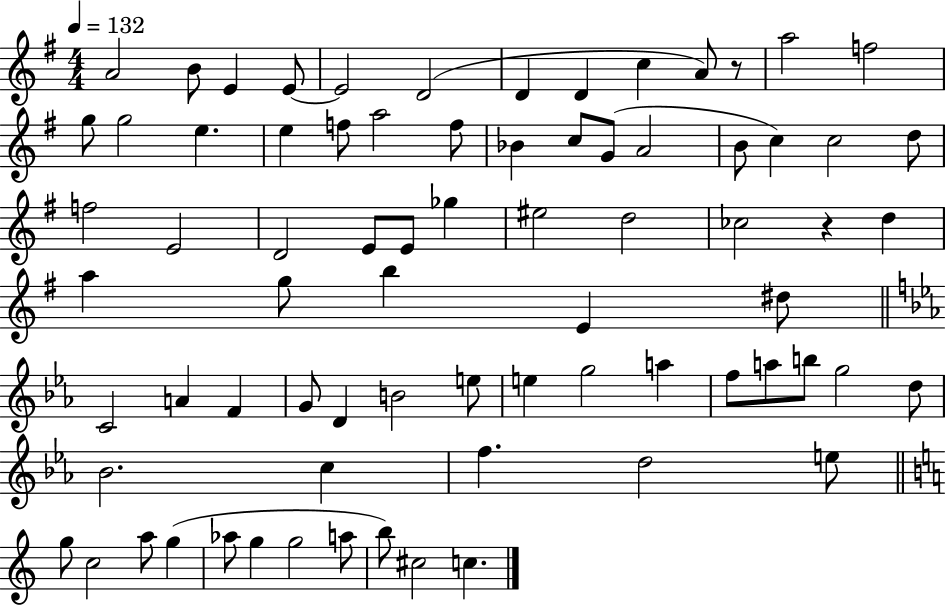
X:1
T:
M:4/4
L:1/8
Q:1/4=132
K:G
A4 B E2 E- | E4 (D4 | D2 D2 c2 A) z | a4 =f4 |
g g4 e3 | e2 =f a4 =f | _B2 c (G A4 | B c2) c4 d |
=f4 E4 | D4 E E _g2 | ^e4 d4 | _c4 z2 d2 |
a2 g b2 E2 ^d ||
K:Eb
C4 =A2 F2 | G D2 =B4 =e | =e2 g4 =a2 | f =a =b g4 d |
B6 c2 | f3 d4 =e ||
K:C
g c4 a (g2 | _a g2 g4 =a | b) ^c4 =c3 |]